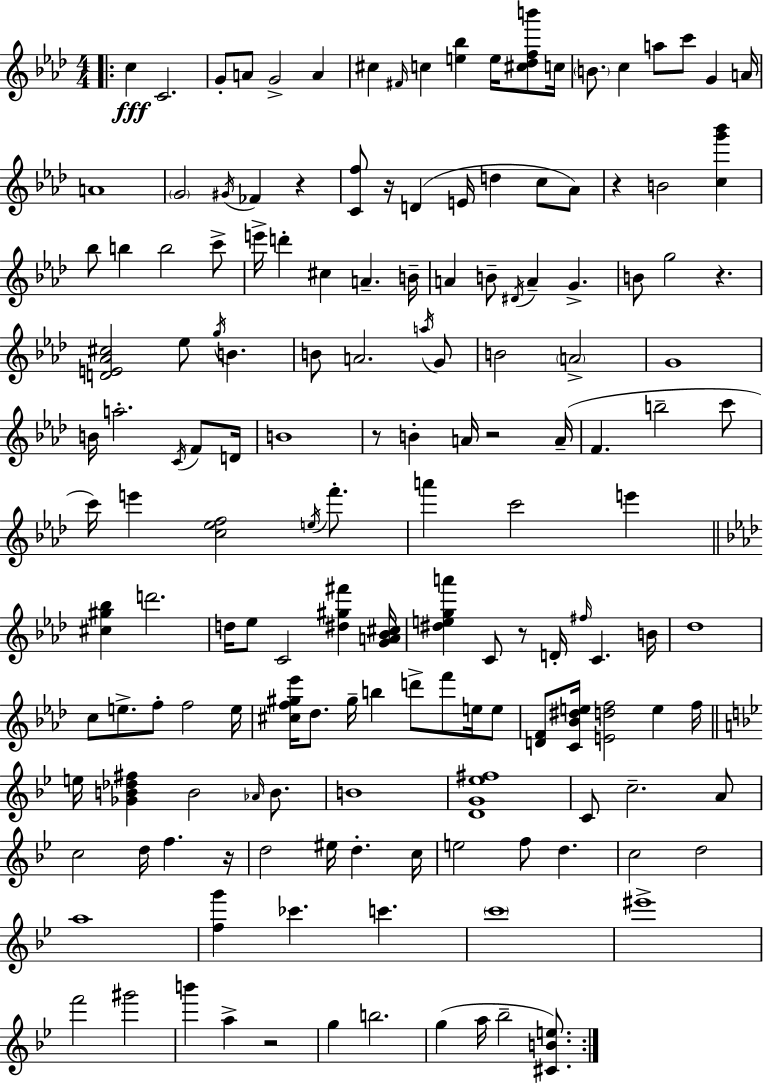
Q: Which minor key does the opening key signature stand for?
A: F minor